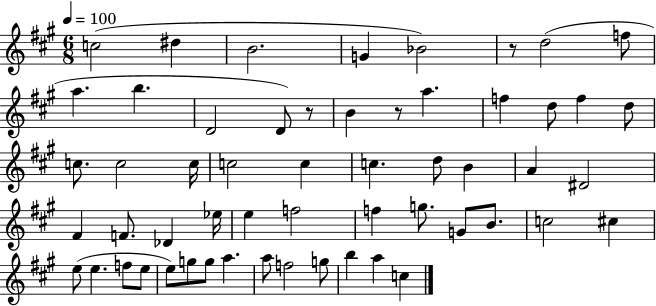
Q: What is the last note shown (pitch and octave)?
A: C5